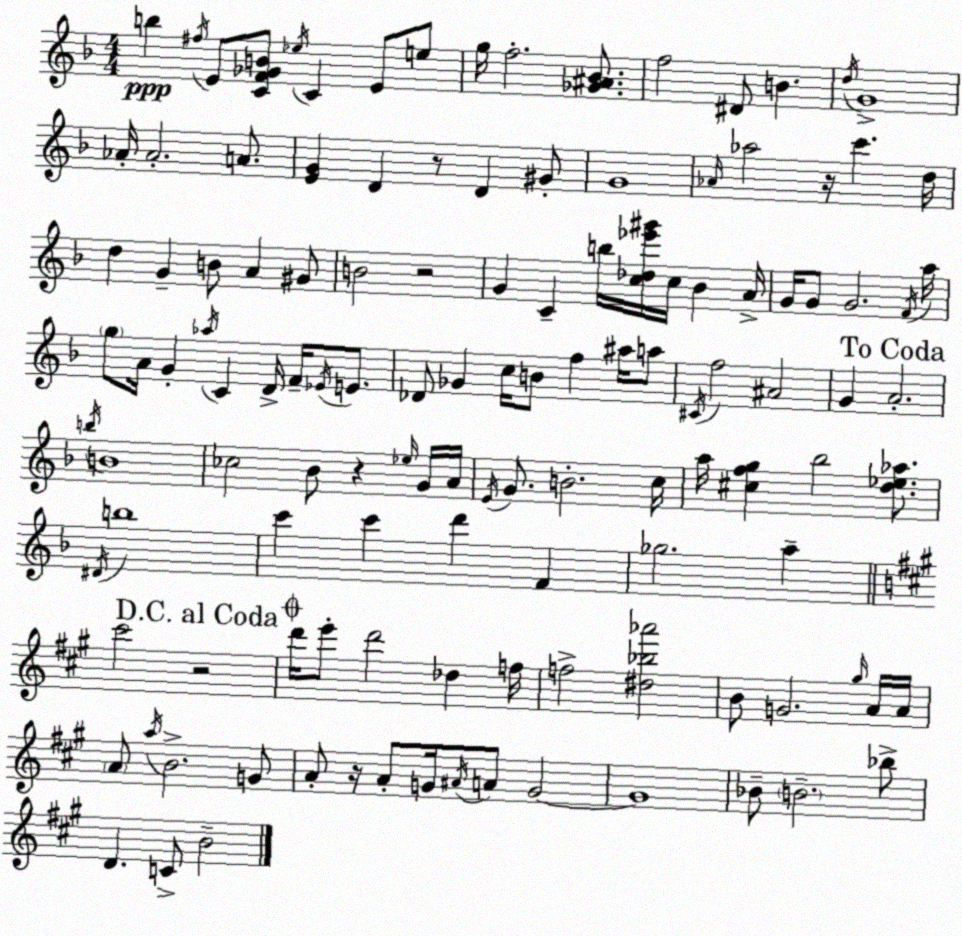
X:1
T:
M:4/4
L:1/8
K:F
!ppp!=b2 {/^f/2} E [C=F_G=B] {/_e/2} C2 =E =e | g/2 .f6 [_G^AB]3/2 | f4 ^D =B3 | {/d/2} !accent!G8 |
._A/2 ._A6 =A3/2 | [EG]2 D2 z D2 .^G | G8 | {_A/2} _a4 z/2 c'3 d/2 |
d2 !tenuto!G2 =B A2 ^G | =B4 z4 | G2 !tenuto!C2 =b/2 [c_d_e'^g']/2 c/2 _B2 !accent!A/2 | G/2 G G6 {/F/2} a/2 |
g A/2 .G2 {/_a/2} C2 !accent!D/2 !tenuto!F/2 {/_E/2} =E3/2 | _D _G2 c/2 =B f2 ^a/2 =a | {/^C/2} f4 ^A4 | G2 .A6 "^To Coda"|
{/=b/2} =B8 | _c4 B z2 {_e/2} G/2 A/2 | {/E/2} G3/2 .=B6 c/2 | a/2 [^cfg]2 b4 [d_e_a]3/2 |
{/^D/2} =b8 | c'2 c'2 d'2 F2 | _g6 !tenuto!a2 ||
K:A
c'4 z4 "^D.C. al Coda"| !coda!d'/2 .e' d'4 _d2 =f/2 | !accent!=f4 [^d_b_a']4 | B =G6 {^g/2} A/2 A/2 |
A {/a/2} !accent!B6 =G | .A z/2 .A =G/2 {/^A/2} =A =G4- | =G8 | !tenuto!_B !tenuto!=B6 !accent!_b |
D3 !accent!=C !tenuto!B4 |]